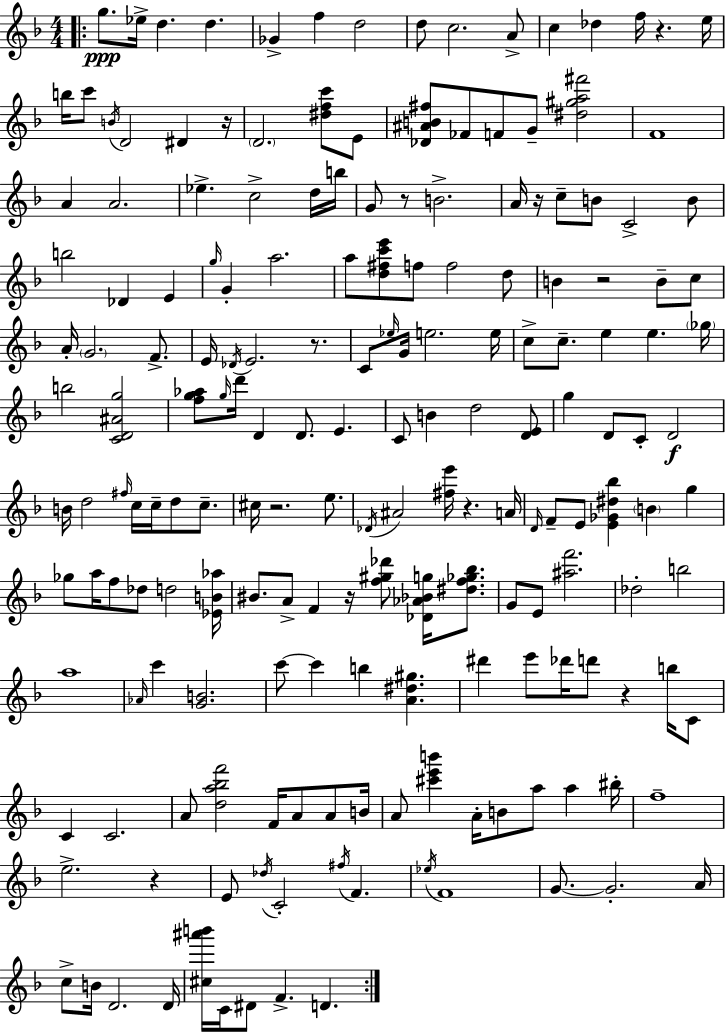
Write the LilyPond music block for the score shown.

{
  \clef treble
  \numericTimeSignature
  \time 4/4
  \key d \minor
  \repeat volta 2 { \bar ".|:" g''8.\ppp ees''16-> d''4. d''4. | ges'4-> f''4 d''2 | d''8 c''2. a'8-> | c''4 des''4 f''16 r4. e''16 | \break b''16 c'''8 \acciaccatura { b'16 } d'2 dis'4 r16 | \parenthesize d'2. <dis'' f'' c'''>8 e'8 | <des' ais' b' fis''>8 fes'8 f'8 g'8-- <dis'' gis'' a'' fis'''>2 | f'1 | \break a'4 a'2. | ees''4.-> c''2-> d''16 b''16 | g'8 r8 b'2.-> | a'16 r16 c''8-- b'8 c'2-> b'8 | \break b''2 des'4 e'4 | \grace { g''16 } g'4-. a''2. | a''8 <d'' fis'' c''' e'''>8 f''8 f''2 d''8 | b'4 r2 b'8-- c''8 | \break a'16-. \parenthesize g'2. f'8.-> | e'16 \acciaccatura { des'16 } e'2. r8. | c'8 \grace { ees''16 } g'16 e''2. e''16 | c''8-> c''8.-- e''4 e''4. \parenthesize ges''16 | \break b''2 <c' d' ais' g''>2 | <f'' g'' aes''>8 \grace { g''16 } d'''16 d'4 d'8. e'4. | c'8 b'4 d''2 <d' e'>8 | g''4 d'8 c'8-. d'2\f | \break b'16 d''2 \grace { fis''16 } c''16 c''16-- d''8 c''8.-- | cis''16 r2. e''8. | \acciaccatura { des'16 } ais'2 <fis'' e'''>16 r4. a'16 | \grace { d'16 } f'8-- e'8 <e' ges' dis'' bes''>4 \parenthesize b'4 g''4 | \break ges''8 a''16 f''8 des''8 d''2 <ees' b' aes''>16 | bis'8. a'8-> f'4 r16 <f'' gis'' des'''>8 <des' aes' bes' g''>16 <dis'' f'' ges'' bes''>8. | g'8 e'8 <ais'' f'''>2. | des''2-. b''2 | \break a''1 | \grace { aes'16 } c'''4 <g' b'>2. | c'''8~ c'''4 b''4 <a' dis'' gis''>4. | dis'''4 e'''8 des'''16 d'''8 r4 b''16 c'8 | \break c'4 c'2. | a'8 <d'' a'' bes'' f'''>2 f'16 a'8 a'8 b'16 | a'8 <cis''' e''' b'''>4 a'16-. b'8 a''8 a''4 bis''16-. | f''1-- | \break e''2.-> r4 | e'8 \acciaccatura { des''16 } c'2-. \acciaccatura { fis''16 } f'4. | \acciaccatura { ees''16 } f'1 | g'8.~ g'2.-. a'16 | \break c''8-> b'16 d'2. d'16 | <cis'' ais''' b'''>16 c'16 dis'8 f'4.-> d'4. | }
}